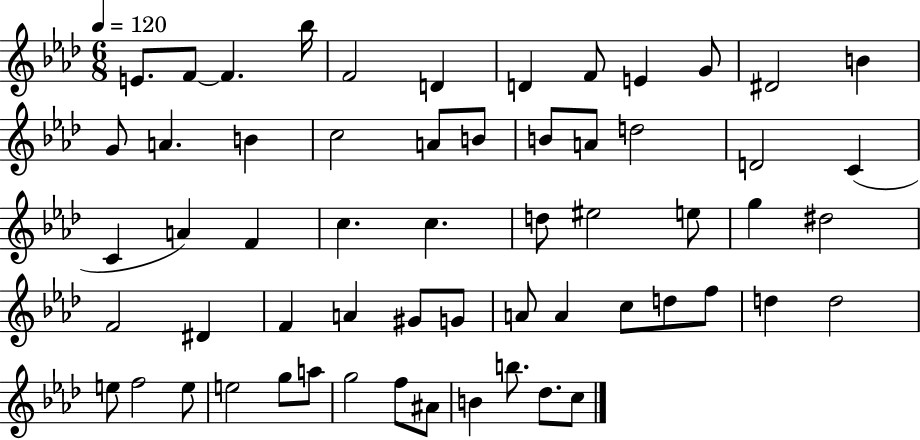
{
  \clef treble
  \numericTimeSignature
  \time 6/8
  \key aes \major
  \tempo 4 = 120
  e'8. f'8~ f'4. bes''16 | f'2 d'4 | d'4 f'8 e'4 g'8 | dis'2 b'4 | \break g'8 a'4. b'4 | c''2 a'8 b'8 | b'8 a'8 d''2 | d'2 c'4( | \break c'4 a'4) f'4 | c''4. c''4. | d''8 eis''2 e''8 | g''4 dis''2 | \break f'2 dis'4 | f'4 a'4 gis'8 g'8 | a'8 a'4 c''8 d''8 f''8 | d''4 d''2 | \break e''8 f''2 e''8 | e''2 g''8 a''8 | g''2 f''8 ais'8 | b'4 b''8. des''8. c''8 | \break \bar "|."
}